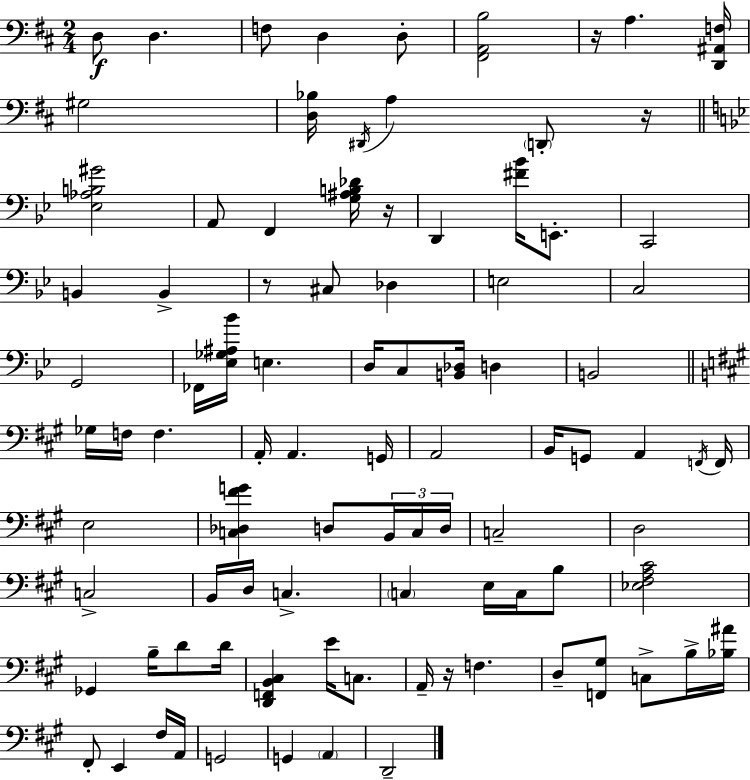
D3/e D3/q. F3/e D3/q D3/e [F#2,A2,B3]/h R/s A3/q. [D2,A#2,F3]/s G#3/h [D3,Bb3]/s {D#2/s} A3/q D2/e R/s [Eb3,Ab3,B3,G#4]/h A2/e F2/q [G3,A#3,B3,Db4]/s R/s D2/q [F#4,Bb4]/s E2/e. C2/h B2/q B2/q R/e C#3/e Db3/q E3/h C3/h G2/h Fb2/s [Eb3,Gb3,A#3,Bb4]/s E3/q. D3/s C3/e [B2,Db3]/s D3/q B2/h Gb3/s F3/s F3/q. A2/s A2/q. G2/s A2/h B2/s G2/e A2/q {F2/s} F2/s E3/h [C3,Db3,F#4,G4]/q D3/e 3(B2/s C3/s D3/s) C3/h D3/h C3/h B2/s D3/s C3/q. C3/q E3/s C3/s B3/e [Eb3,F#3,A3,C#4]/h Gb2/q B3/s D4/e D4/s [D2,F2,B2,C#3]/q E4/s C3/e. A2/s R/s F3/q. D3/e [F2,G#3]/e C3/e B3/s [Bb3,A#4]/s F#2/e E2/q F#3/s A2/s G2/h G2/q A2/q D2/h